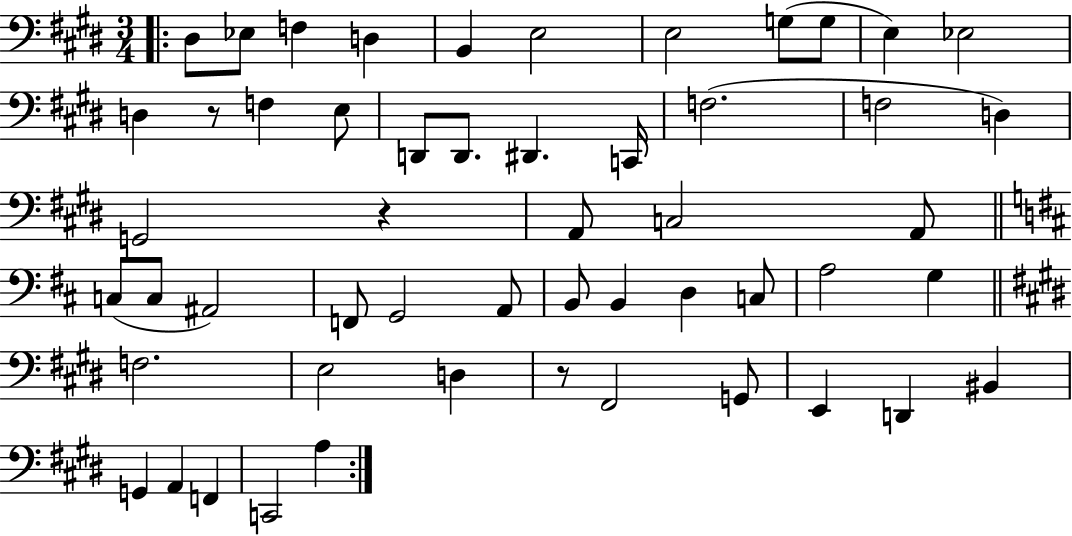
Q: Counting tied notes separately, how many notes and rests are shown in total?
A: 53